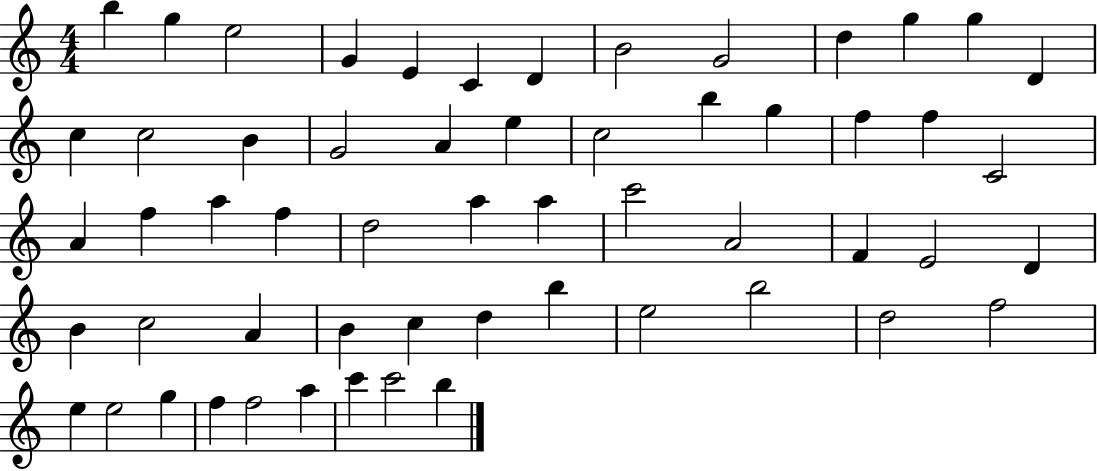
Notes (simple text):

B5/q G5/q E5/h G4/q E4/q C4/q D4/q B4/h G4/h D5/q G5/q G5/q D4/q C5/q C5/h B4/q G4/h A4/q E5/q C5/h B5/q G5/q F5/q F5/q C4/h A4/q F5/q A5/q F5/q D5/h A5/q A5/q C6/h A4/h F4/q E4/h D4/q B4/q C5/h A4/q B4/q C5/q D5/q B5/q E5/h B5/h D5/h F5/h E5/q E5/h G5/q F5/q F5/h A5/q C6/q C6/h B5/q